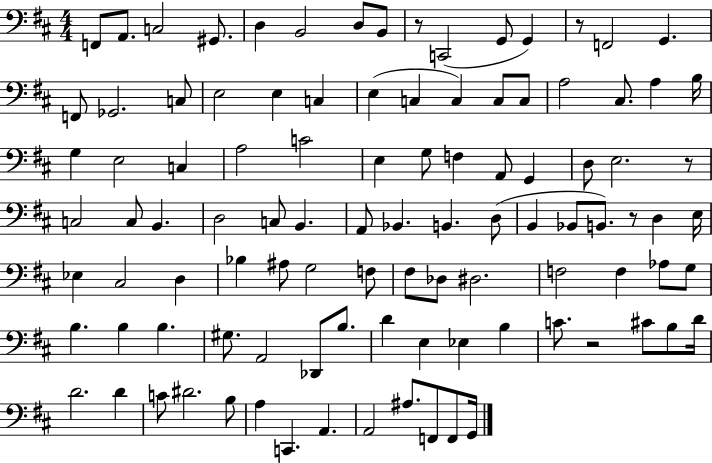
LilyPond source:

{
  \clef bass
  \numericTimeSignature
  \time 4/4
  \key d \major
  f,8 a,8. c2 gis,8. | d4 b,2 d8 b,8 | r8 c,2( g,8 g,4) | r8 f,2 g,4. | \break f,8 ges,2. c8 | e2 e4 c4 | e4( c4 c4) c8 c8 | a2 cis8. a4 b16 | \break g4 e2 c4 | a2 c'2 | e4 g8 f4 a,8 g,4 | d8 e2. r8 | \break c2 c8 b,4. | d2 c8 b,4. | a,8 bes,4. b,4. d8( | b,4 bes,8 b,8.) r8 d4 e16 | \break ees4 cis2 d4 | bes4 ais8 g2 f8 | fis8 des8 dis2. | f2 f4 aes8 g8 | \break b4. b4 b4. | gis8. a,2 des,8 b8. | d'4 e4 ees4 b4 | c'8. r2 cis'8 b8 d'16 | \break d'2. d'4 | c'8 dis'2. b8 | a4 c,4. a,4. | a,2 ais8. f,8 f,8 g,16 | \break \bar "|."
}